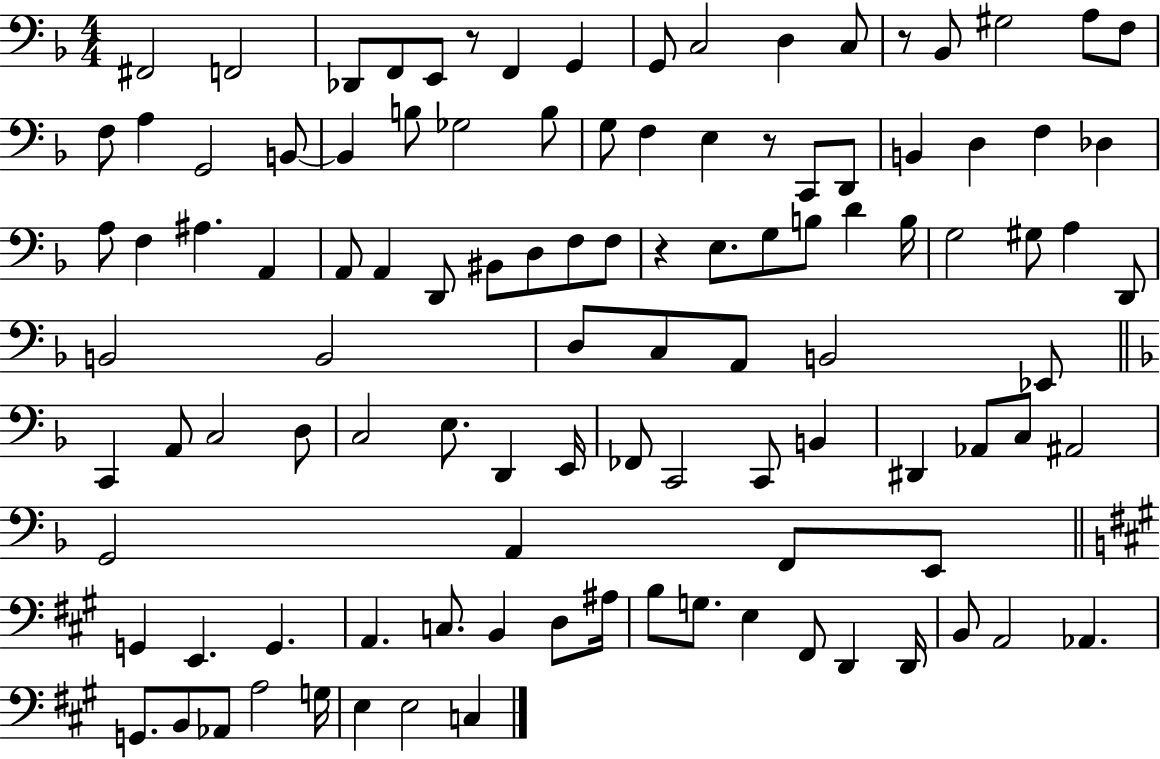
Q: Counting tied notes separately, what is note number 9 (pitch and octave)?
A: C3